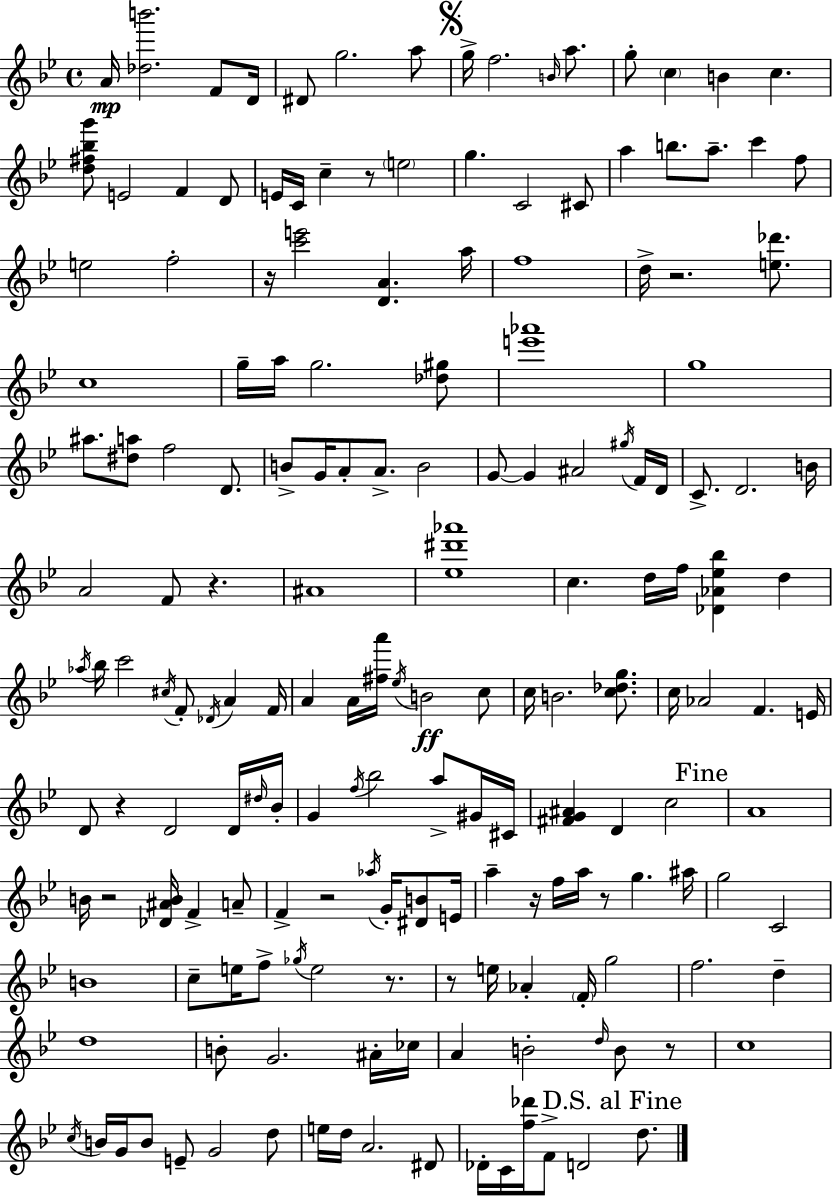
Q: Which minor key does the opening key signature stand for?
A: G minor